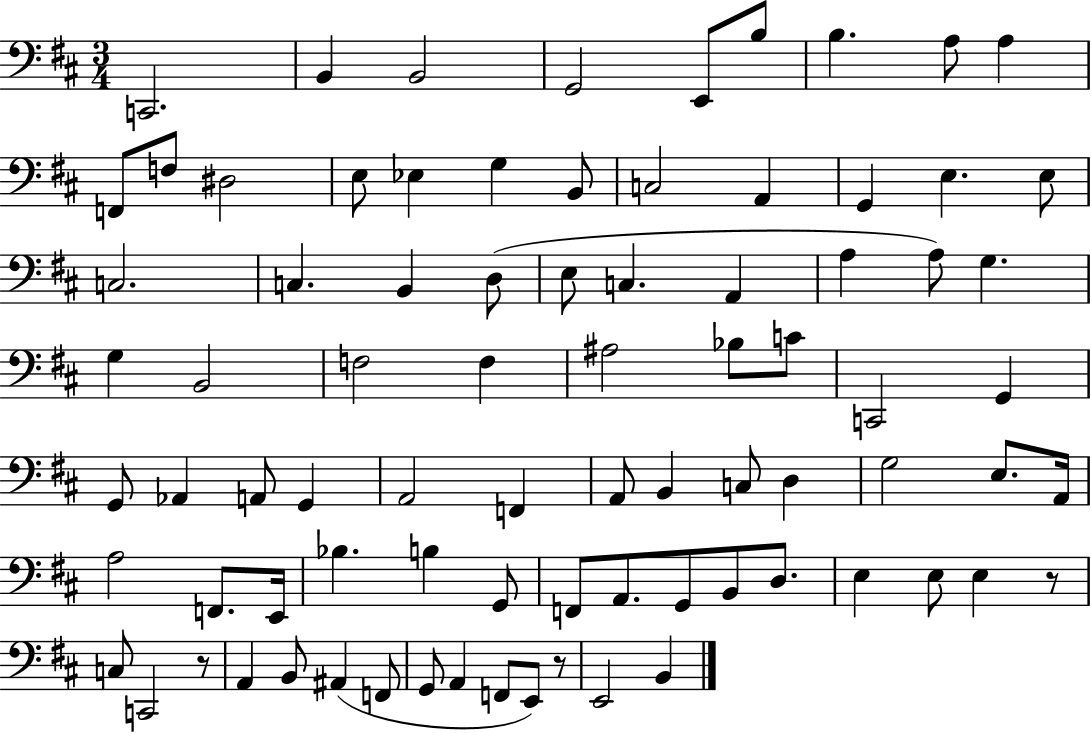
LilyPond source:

{
  \clef bass
  \numericTimeSignature
  \time 3/4
  \key d \major
  c,2. | b,4 b,2 | g,2 e,8 b8 | b4. a8 a4 | \break f,8 f8 dis2 | e8 ees4 g4 b,8 | c2 a,4 | g,4 e4. e8 | \break c2. | c4. b,4 d8( | e8 c4. a,4 | a4 a8) g4. | \break g4 b,2 | f2 f4 | ais2 bes8 c'8 | c,2 g,4 | \break g,8 aes,4 a,8 g,4 | a,2 f,4 | a,8 b,4 c8 d4 | g2 e8. a,16 | \break a2 f,8. e,16 | bes4. b4 g,8 | f,8 a,8. g,8 b,8 d8. | e4 e8 e4 r8 | \break c8 c,2 r8 | a,4 b,8 ais,4( f,8 | g,8 a,4 f,8 e,8) r8 | e,2 b,4 | \break \bar "|."
}